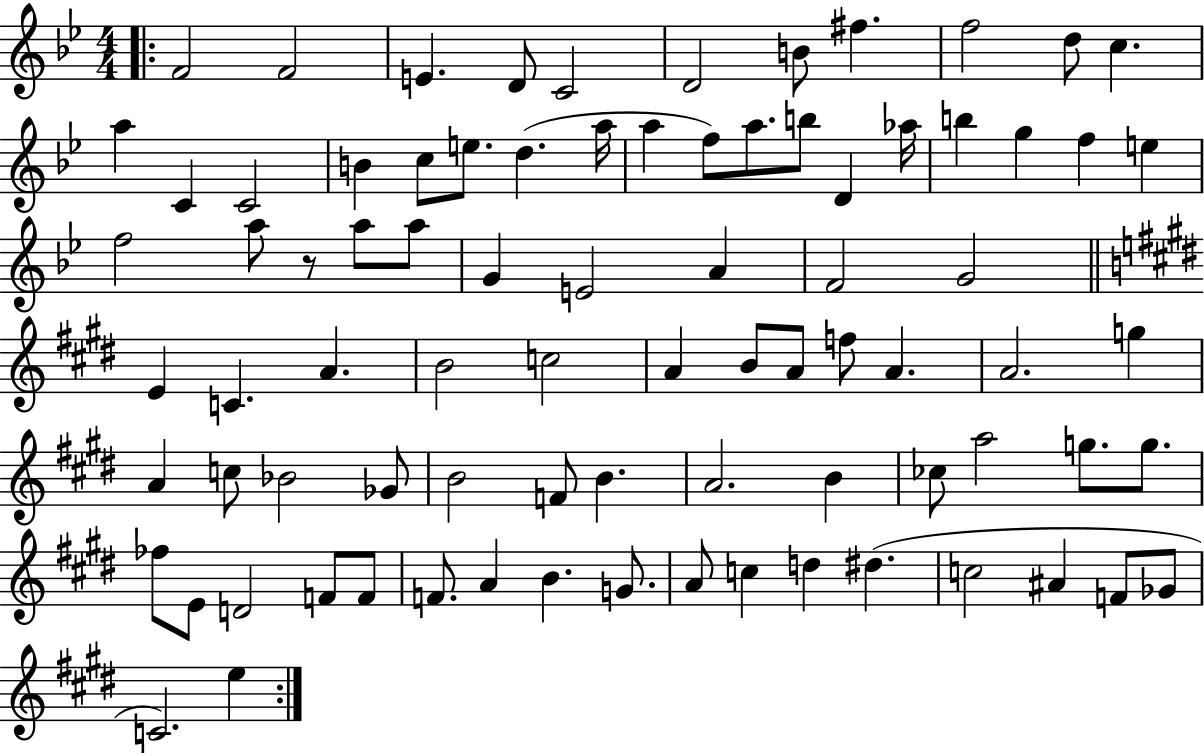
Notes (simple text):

F4/h F4/h E4/q. D4/e C4/h D4/h B4/e F#5/q. F5/h D5/e C5/q. A5/q C4/q C4/h B4/q C5/e E5/e. D5/q. A5/s A5/q F5/e A5/e. B5/e D4/q Ab5/s B5/q G5/q F5/q E5/q F5/h A5/e R/e A5/e A5/e G4/q E4/h A4/q F4/h G4/h E4/q C4/q. A4/q. B4/h C5/h A4/q B4/e A4/e F5/e A4/q. A4/h. G5/q A4/q C5/e Bb4/h Gb4/e B4/h F4/e B4/q. A4/h. B4/q Cb5/e A5/h G5/e. G5/e. Fb5/e E4/e D4/h F4/e F4/e F4/e. A4/q B4/q. G4/e. A4/e C5/q D5/q D#5/q. C5/h A#4/q F4/e Gb4/e C4/h. E5/q